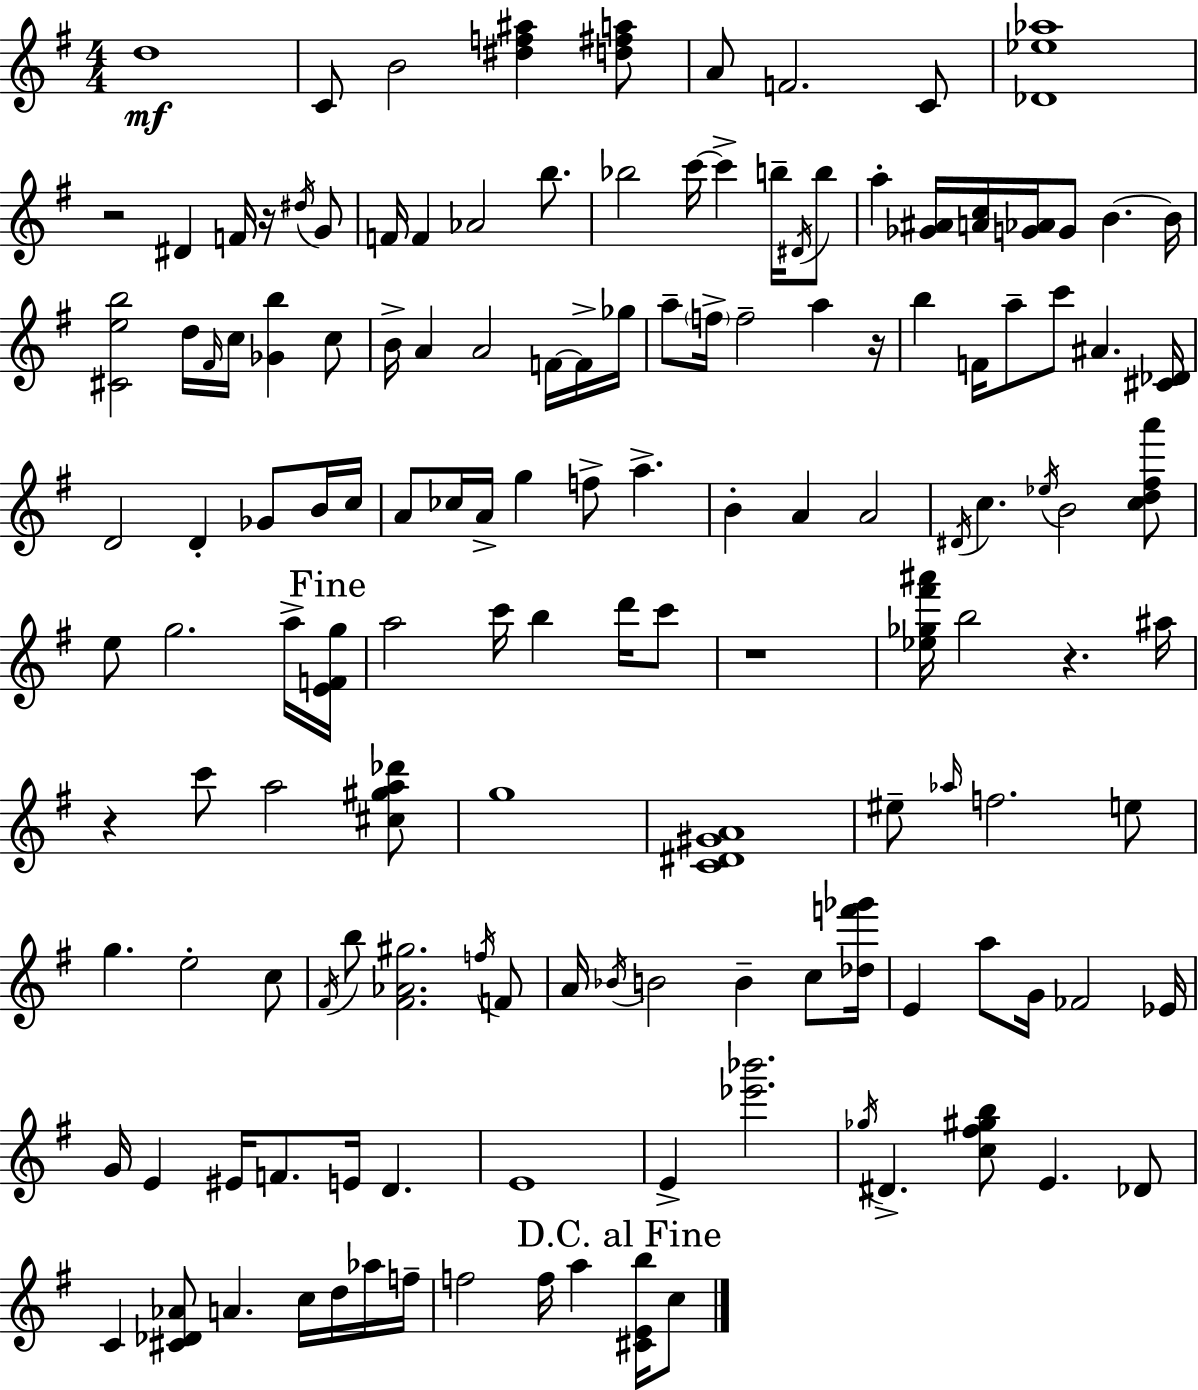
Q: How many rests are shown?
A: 6